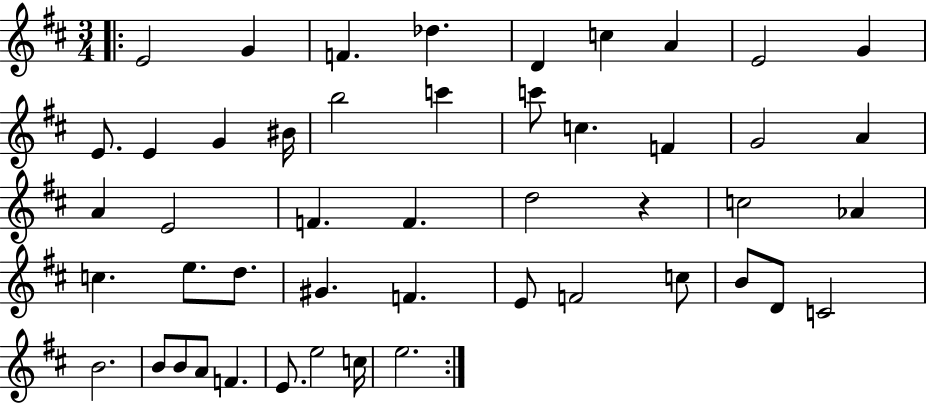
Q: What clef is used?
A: treble